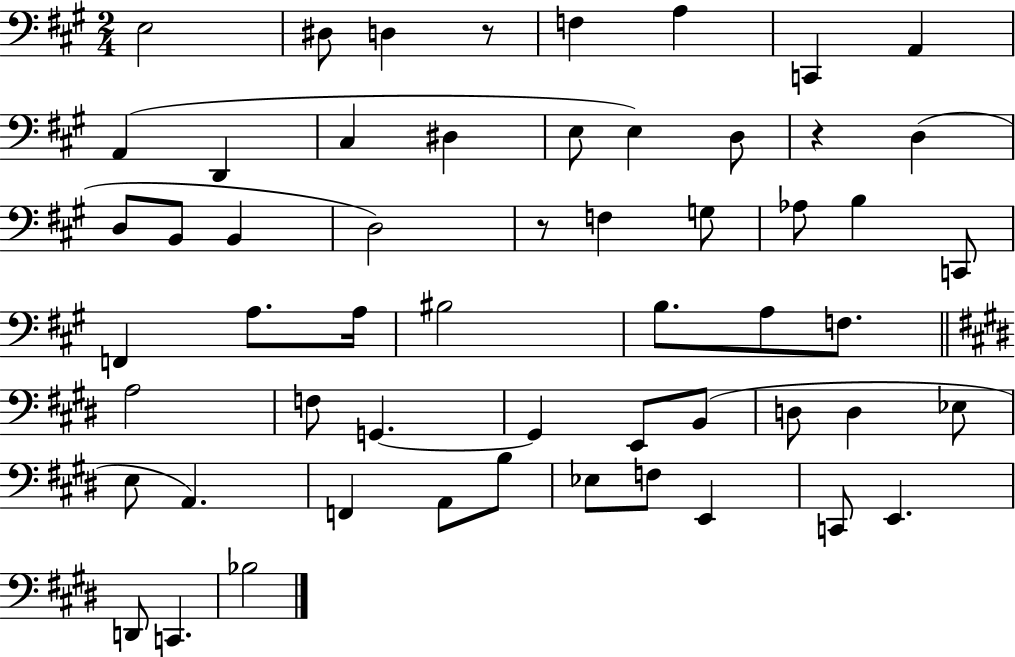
X:1
T:
M:2/4
L:1/8
K:A clef=bass
E,4 | ^D, =D,2 z | =F,2 A,2 | =C,,2 A,,2 |
(A,,2 D,,2 | C,2 ^D,2 | E, E,2) D, | z2 (D,2 |
D, B,, B,,2 | D,4) | z =F,2 =G, | _A, B,2 =C,, |
=F,,2 A,3/2 A,/2 | ^B,4 | B,3/2 A, =F,3/2 ||
K:E clef=bass
A,4 | =F, =G,,3- | =G,,2 E,, (B,, | =D, =D,2 _E, |
E, A,,3) | =F,,2 A,, B, | _E, =F, =E,,2 | =C,, E,,3 |
=D,, =C,,3 | _B,4 |]